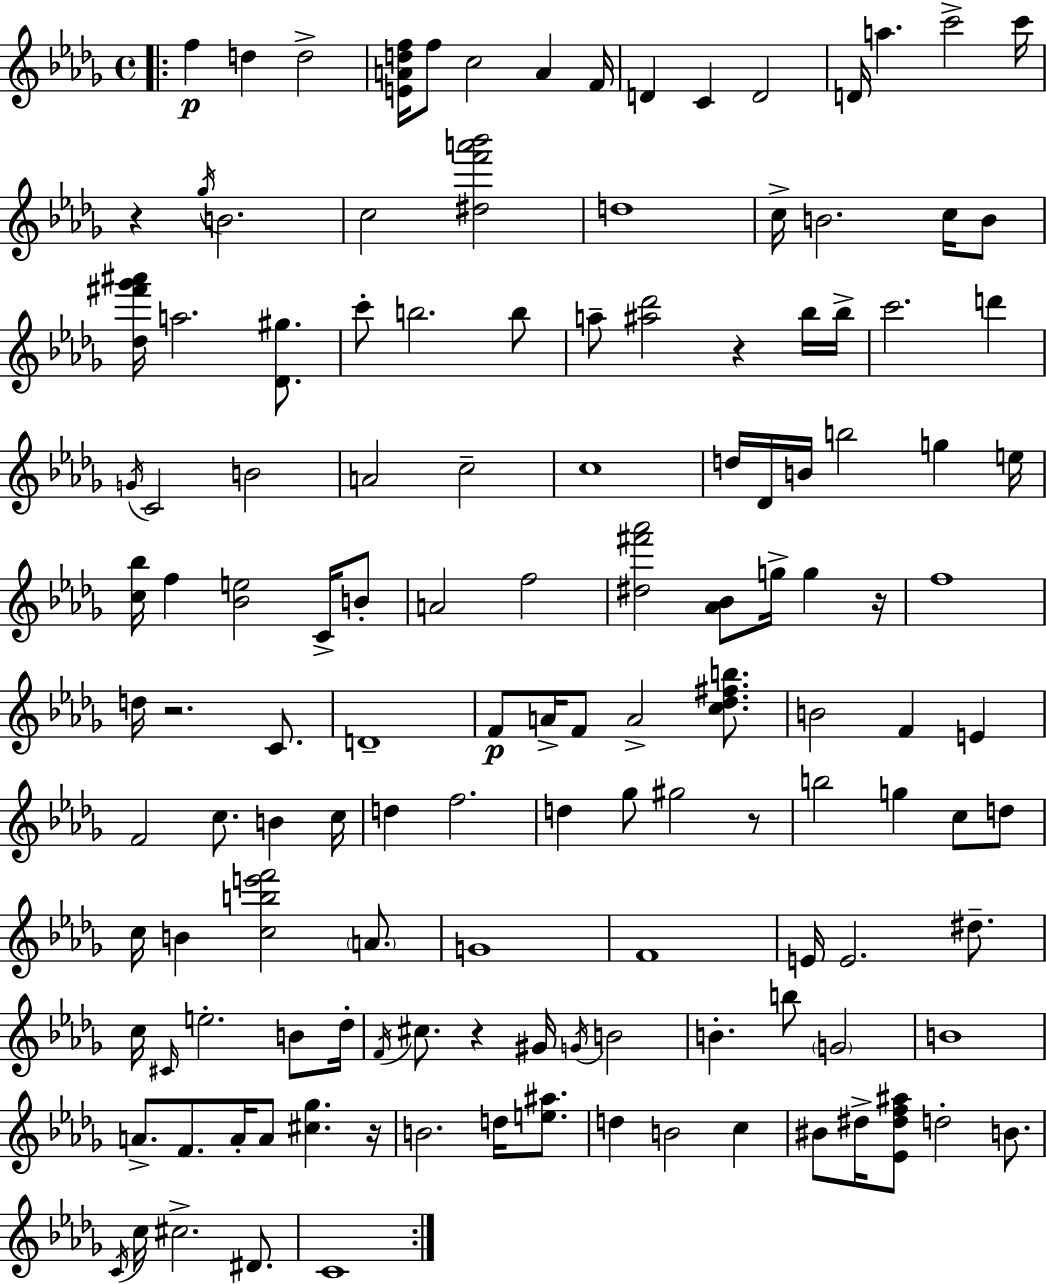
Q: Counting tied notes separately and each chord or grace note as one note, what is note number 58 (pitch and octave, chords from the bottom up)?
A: G5